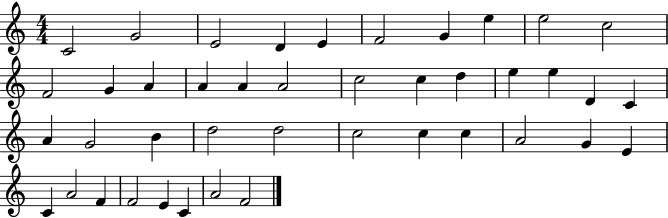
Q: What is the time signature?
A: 4/4